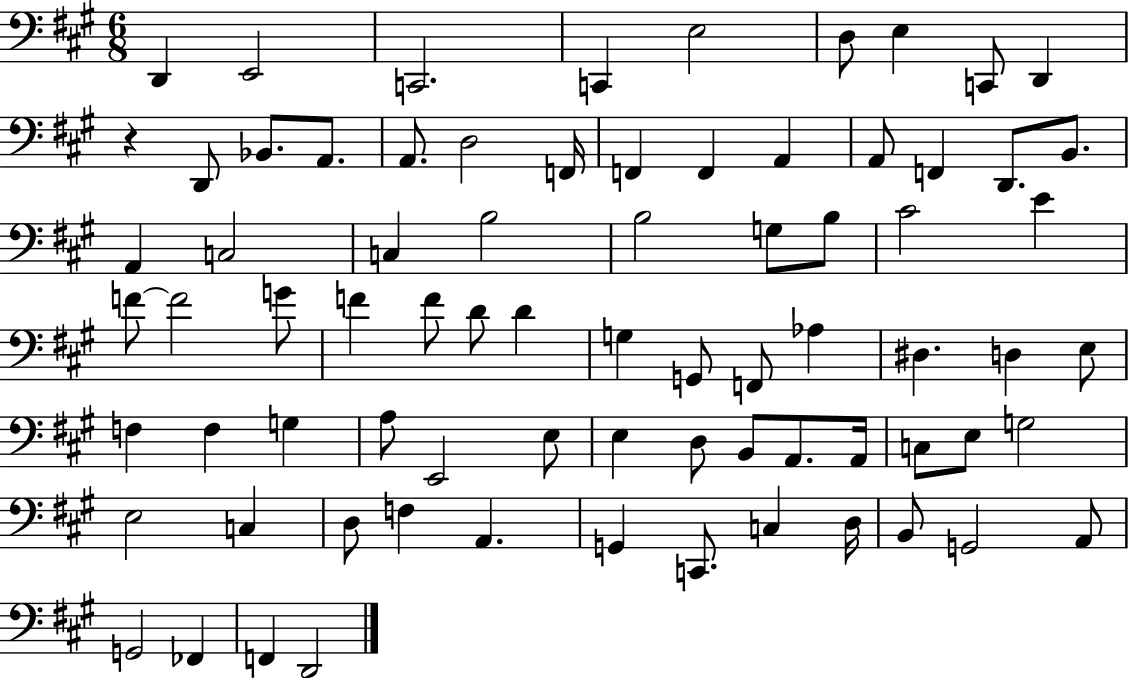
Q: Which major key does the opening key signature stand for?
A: A major